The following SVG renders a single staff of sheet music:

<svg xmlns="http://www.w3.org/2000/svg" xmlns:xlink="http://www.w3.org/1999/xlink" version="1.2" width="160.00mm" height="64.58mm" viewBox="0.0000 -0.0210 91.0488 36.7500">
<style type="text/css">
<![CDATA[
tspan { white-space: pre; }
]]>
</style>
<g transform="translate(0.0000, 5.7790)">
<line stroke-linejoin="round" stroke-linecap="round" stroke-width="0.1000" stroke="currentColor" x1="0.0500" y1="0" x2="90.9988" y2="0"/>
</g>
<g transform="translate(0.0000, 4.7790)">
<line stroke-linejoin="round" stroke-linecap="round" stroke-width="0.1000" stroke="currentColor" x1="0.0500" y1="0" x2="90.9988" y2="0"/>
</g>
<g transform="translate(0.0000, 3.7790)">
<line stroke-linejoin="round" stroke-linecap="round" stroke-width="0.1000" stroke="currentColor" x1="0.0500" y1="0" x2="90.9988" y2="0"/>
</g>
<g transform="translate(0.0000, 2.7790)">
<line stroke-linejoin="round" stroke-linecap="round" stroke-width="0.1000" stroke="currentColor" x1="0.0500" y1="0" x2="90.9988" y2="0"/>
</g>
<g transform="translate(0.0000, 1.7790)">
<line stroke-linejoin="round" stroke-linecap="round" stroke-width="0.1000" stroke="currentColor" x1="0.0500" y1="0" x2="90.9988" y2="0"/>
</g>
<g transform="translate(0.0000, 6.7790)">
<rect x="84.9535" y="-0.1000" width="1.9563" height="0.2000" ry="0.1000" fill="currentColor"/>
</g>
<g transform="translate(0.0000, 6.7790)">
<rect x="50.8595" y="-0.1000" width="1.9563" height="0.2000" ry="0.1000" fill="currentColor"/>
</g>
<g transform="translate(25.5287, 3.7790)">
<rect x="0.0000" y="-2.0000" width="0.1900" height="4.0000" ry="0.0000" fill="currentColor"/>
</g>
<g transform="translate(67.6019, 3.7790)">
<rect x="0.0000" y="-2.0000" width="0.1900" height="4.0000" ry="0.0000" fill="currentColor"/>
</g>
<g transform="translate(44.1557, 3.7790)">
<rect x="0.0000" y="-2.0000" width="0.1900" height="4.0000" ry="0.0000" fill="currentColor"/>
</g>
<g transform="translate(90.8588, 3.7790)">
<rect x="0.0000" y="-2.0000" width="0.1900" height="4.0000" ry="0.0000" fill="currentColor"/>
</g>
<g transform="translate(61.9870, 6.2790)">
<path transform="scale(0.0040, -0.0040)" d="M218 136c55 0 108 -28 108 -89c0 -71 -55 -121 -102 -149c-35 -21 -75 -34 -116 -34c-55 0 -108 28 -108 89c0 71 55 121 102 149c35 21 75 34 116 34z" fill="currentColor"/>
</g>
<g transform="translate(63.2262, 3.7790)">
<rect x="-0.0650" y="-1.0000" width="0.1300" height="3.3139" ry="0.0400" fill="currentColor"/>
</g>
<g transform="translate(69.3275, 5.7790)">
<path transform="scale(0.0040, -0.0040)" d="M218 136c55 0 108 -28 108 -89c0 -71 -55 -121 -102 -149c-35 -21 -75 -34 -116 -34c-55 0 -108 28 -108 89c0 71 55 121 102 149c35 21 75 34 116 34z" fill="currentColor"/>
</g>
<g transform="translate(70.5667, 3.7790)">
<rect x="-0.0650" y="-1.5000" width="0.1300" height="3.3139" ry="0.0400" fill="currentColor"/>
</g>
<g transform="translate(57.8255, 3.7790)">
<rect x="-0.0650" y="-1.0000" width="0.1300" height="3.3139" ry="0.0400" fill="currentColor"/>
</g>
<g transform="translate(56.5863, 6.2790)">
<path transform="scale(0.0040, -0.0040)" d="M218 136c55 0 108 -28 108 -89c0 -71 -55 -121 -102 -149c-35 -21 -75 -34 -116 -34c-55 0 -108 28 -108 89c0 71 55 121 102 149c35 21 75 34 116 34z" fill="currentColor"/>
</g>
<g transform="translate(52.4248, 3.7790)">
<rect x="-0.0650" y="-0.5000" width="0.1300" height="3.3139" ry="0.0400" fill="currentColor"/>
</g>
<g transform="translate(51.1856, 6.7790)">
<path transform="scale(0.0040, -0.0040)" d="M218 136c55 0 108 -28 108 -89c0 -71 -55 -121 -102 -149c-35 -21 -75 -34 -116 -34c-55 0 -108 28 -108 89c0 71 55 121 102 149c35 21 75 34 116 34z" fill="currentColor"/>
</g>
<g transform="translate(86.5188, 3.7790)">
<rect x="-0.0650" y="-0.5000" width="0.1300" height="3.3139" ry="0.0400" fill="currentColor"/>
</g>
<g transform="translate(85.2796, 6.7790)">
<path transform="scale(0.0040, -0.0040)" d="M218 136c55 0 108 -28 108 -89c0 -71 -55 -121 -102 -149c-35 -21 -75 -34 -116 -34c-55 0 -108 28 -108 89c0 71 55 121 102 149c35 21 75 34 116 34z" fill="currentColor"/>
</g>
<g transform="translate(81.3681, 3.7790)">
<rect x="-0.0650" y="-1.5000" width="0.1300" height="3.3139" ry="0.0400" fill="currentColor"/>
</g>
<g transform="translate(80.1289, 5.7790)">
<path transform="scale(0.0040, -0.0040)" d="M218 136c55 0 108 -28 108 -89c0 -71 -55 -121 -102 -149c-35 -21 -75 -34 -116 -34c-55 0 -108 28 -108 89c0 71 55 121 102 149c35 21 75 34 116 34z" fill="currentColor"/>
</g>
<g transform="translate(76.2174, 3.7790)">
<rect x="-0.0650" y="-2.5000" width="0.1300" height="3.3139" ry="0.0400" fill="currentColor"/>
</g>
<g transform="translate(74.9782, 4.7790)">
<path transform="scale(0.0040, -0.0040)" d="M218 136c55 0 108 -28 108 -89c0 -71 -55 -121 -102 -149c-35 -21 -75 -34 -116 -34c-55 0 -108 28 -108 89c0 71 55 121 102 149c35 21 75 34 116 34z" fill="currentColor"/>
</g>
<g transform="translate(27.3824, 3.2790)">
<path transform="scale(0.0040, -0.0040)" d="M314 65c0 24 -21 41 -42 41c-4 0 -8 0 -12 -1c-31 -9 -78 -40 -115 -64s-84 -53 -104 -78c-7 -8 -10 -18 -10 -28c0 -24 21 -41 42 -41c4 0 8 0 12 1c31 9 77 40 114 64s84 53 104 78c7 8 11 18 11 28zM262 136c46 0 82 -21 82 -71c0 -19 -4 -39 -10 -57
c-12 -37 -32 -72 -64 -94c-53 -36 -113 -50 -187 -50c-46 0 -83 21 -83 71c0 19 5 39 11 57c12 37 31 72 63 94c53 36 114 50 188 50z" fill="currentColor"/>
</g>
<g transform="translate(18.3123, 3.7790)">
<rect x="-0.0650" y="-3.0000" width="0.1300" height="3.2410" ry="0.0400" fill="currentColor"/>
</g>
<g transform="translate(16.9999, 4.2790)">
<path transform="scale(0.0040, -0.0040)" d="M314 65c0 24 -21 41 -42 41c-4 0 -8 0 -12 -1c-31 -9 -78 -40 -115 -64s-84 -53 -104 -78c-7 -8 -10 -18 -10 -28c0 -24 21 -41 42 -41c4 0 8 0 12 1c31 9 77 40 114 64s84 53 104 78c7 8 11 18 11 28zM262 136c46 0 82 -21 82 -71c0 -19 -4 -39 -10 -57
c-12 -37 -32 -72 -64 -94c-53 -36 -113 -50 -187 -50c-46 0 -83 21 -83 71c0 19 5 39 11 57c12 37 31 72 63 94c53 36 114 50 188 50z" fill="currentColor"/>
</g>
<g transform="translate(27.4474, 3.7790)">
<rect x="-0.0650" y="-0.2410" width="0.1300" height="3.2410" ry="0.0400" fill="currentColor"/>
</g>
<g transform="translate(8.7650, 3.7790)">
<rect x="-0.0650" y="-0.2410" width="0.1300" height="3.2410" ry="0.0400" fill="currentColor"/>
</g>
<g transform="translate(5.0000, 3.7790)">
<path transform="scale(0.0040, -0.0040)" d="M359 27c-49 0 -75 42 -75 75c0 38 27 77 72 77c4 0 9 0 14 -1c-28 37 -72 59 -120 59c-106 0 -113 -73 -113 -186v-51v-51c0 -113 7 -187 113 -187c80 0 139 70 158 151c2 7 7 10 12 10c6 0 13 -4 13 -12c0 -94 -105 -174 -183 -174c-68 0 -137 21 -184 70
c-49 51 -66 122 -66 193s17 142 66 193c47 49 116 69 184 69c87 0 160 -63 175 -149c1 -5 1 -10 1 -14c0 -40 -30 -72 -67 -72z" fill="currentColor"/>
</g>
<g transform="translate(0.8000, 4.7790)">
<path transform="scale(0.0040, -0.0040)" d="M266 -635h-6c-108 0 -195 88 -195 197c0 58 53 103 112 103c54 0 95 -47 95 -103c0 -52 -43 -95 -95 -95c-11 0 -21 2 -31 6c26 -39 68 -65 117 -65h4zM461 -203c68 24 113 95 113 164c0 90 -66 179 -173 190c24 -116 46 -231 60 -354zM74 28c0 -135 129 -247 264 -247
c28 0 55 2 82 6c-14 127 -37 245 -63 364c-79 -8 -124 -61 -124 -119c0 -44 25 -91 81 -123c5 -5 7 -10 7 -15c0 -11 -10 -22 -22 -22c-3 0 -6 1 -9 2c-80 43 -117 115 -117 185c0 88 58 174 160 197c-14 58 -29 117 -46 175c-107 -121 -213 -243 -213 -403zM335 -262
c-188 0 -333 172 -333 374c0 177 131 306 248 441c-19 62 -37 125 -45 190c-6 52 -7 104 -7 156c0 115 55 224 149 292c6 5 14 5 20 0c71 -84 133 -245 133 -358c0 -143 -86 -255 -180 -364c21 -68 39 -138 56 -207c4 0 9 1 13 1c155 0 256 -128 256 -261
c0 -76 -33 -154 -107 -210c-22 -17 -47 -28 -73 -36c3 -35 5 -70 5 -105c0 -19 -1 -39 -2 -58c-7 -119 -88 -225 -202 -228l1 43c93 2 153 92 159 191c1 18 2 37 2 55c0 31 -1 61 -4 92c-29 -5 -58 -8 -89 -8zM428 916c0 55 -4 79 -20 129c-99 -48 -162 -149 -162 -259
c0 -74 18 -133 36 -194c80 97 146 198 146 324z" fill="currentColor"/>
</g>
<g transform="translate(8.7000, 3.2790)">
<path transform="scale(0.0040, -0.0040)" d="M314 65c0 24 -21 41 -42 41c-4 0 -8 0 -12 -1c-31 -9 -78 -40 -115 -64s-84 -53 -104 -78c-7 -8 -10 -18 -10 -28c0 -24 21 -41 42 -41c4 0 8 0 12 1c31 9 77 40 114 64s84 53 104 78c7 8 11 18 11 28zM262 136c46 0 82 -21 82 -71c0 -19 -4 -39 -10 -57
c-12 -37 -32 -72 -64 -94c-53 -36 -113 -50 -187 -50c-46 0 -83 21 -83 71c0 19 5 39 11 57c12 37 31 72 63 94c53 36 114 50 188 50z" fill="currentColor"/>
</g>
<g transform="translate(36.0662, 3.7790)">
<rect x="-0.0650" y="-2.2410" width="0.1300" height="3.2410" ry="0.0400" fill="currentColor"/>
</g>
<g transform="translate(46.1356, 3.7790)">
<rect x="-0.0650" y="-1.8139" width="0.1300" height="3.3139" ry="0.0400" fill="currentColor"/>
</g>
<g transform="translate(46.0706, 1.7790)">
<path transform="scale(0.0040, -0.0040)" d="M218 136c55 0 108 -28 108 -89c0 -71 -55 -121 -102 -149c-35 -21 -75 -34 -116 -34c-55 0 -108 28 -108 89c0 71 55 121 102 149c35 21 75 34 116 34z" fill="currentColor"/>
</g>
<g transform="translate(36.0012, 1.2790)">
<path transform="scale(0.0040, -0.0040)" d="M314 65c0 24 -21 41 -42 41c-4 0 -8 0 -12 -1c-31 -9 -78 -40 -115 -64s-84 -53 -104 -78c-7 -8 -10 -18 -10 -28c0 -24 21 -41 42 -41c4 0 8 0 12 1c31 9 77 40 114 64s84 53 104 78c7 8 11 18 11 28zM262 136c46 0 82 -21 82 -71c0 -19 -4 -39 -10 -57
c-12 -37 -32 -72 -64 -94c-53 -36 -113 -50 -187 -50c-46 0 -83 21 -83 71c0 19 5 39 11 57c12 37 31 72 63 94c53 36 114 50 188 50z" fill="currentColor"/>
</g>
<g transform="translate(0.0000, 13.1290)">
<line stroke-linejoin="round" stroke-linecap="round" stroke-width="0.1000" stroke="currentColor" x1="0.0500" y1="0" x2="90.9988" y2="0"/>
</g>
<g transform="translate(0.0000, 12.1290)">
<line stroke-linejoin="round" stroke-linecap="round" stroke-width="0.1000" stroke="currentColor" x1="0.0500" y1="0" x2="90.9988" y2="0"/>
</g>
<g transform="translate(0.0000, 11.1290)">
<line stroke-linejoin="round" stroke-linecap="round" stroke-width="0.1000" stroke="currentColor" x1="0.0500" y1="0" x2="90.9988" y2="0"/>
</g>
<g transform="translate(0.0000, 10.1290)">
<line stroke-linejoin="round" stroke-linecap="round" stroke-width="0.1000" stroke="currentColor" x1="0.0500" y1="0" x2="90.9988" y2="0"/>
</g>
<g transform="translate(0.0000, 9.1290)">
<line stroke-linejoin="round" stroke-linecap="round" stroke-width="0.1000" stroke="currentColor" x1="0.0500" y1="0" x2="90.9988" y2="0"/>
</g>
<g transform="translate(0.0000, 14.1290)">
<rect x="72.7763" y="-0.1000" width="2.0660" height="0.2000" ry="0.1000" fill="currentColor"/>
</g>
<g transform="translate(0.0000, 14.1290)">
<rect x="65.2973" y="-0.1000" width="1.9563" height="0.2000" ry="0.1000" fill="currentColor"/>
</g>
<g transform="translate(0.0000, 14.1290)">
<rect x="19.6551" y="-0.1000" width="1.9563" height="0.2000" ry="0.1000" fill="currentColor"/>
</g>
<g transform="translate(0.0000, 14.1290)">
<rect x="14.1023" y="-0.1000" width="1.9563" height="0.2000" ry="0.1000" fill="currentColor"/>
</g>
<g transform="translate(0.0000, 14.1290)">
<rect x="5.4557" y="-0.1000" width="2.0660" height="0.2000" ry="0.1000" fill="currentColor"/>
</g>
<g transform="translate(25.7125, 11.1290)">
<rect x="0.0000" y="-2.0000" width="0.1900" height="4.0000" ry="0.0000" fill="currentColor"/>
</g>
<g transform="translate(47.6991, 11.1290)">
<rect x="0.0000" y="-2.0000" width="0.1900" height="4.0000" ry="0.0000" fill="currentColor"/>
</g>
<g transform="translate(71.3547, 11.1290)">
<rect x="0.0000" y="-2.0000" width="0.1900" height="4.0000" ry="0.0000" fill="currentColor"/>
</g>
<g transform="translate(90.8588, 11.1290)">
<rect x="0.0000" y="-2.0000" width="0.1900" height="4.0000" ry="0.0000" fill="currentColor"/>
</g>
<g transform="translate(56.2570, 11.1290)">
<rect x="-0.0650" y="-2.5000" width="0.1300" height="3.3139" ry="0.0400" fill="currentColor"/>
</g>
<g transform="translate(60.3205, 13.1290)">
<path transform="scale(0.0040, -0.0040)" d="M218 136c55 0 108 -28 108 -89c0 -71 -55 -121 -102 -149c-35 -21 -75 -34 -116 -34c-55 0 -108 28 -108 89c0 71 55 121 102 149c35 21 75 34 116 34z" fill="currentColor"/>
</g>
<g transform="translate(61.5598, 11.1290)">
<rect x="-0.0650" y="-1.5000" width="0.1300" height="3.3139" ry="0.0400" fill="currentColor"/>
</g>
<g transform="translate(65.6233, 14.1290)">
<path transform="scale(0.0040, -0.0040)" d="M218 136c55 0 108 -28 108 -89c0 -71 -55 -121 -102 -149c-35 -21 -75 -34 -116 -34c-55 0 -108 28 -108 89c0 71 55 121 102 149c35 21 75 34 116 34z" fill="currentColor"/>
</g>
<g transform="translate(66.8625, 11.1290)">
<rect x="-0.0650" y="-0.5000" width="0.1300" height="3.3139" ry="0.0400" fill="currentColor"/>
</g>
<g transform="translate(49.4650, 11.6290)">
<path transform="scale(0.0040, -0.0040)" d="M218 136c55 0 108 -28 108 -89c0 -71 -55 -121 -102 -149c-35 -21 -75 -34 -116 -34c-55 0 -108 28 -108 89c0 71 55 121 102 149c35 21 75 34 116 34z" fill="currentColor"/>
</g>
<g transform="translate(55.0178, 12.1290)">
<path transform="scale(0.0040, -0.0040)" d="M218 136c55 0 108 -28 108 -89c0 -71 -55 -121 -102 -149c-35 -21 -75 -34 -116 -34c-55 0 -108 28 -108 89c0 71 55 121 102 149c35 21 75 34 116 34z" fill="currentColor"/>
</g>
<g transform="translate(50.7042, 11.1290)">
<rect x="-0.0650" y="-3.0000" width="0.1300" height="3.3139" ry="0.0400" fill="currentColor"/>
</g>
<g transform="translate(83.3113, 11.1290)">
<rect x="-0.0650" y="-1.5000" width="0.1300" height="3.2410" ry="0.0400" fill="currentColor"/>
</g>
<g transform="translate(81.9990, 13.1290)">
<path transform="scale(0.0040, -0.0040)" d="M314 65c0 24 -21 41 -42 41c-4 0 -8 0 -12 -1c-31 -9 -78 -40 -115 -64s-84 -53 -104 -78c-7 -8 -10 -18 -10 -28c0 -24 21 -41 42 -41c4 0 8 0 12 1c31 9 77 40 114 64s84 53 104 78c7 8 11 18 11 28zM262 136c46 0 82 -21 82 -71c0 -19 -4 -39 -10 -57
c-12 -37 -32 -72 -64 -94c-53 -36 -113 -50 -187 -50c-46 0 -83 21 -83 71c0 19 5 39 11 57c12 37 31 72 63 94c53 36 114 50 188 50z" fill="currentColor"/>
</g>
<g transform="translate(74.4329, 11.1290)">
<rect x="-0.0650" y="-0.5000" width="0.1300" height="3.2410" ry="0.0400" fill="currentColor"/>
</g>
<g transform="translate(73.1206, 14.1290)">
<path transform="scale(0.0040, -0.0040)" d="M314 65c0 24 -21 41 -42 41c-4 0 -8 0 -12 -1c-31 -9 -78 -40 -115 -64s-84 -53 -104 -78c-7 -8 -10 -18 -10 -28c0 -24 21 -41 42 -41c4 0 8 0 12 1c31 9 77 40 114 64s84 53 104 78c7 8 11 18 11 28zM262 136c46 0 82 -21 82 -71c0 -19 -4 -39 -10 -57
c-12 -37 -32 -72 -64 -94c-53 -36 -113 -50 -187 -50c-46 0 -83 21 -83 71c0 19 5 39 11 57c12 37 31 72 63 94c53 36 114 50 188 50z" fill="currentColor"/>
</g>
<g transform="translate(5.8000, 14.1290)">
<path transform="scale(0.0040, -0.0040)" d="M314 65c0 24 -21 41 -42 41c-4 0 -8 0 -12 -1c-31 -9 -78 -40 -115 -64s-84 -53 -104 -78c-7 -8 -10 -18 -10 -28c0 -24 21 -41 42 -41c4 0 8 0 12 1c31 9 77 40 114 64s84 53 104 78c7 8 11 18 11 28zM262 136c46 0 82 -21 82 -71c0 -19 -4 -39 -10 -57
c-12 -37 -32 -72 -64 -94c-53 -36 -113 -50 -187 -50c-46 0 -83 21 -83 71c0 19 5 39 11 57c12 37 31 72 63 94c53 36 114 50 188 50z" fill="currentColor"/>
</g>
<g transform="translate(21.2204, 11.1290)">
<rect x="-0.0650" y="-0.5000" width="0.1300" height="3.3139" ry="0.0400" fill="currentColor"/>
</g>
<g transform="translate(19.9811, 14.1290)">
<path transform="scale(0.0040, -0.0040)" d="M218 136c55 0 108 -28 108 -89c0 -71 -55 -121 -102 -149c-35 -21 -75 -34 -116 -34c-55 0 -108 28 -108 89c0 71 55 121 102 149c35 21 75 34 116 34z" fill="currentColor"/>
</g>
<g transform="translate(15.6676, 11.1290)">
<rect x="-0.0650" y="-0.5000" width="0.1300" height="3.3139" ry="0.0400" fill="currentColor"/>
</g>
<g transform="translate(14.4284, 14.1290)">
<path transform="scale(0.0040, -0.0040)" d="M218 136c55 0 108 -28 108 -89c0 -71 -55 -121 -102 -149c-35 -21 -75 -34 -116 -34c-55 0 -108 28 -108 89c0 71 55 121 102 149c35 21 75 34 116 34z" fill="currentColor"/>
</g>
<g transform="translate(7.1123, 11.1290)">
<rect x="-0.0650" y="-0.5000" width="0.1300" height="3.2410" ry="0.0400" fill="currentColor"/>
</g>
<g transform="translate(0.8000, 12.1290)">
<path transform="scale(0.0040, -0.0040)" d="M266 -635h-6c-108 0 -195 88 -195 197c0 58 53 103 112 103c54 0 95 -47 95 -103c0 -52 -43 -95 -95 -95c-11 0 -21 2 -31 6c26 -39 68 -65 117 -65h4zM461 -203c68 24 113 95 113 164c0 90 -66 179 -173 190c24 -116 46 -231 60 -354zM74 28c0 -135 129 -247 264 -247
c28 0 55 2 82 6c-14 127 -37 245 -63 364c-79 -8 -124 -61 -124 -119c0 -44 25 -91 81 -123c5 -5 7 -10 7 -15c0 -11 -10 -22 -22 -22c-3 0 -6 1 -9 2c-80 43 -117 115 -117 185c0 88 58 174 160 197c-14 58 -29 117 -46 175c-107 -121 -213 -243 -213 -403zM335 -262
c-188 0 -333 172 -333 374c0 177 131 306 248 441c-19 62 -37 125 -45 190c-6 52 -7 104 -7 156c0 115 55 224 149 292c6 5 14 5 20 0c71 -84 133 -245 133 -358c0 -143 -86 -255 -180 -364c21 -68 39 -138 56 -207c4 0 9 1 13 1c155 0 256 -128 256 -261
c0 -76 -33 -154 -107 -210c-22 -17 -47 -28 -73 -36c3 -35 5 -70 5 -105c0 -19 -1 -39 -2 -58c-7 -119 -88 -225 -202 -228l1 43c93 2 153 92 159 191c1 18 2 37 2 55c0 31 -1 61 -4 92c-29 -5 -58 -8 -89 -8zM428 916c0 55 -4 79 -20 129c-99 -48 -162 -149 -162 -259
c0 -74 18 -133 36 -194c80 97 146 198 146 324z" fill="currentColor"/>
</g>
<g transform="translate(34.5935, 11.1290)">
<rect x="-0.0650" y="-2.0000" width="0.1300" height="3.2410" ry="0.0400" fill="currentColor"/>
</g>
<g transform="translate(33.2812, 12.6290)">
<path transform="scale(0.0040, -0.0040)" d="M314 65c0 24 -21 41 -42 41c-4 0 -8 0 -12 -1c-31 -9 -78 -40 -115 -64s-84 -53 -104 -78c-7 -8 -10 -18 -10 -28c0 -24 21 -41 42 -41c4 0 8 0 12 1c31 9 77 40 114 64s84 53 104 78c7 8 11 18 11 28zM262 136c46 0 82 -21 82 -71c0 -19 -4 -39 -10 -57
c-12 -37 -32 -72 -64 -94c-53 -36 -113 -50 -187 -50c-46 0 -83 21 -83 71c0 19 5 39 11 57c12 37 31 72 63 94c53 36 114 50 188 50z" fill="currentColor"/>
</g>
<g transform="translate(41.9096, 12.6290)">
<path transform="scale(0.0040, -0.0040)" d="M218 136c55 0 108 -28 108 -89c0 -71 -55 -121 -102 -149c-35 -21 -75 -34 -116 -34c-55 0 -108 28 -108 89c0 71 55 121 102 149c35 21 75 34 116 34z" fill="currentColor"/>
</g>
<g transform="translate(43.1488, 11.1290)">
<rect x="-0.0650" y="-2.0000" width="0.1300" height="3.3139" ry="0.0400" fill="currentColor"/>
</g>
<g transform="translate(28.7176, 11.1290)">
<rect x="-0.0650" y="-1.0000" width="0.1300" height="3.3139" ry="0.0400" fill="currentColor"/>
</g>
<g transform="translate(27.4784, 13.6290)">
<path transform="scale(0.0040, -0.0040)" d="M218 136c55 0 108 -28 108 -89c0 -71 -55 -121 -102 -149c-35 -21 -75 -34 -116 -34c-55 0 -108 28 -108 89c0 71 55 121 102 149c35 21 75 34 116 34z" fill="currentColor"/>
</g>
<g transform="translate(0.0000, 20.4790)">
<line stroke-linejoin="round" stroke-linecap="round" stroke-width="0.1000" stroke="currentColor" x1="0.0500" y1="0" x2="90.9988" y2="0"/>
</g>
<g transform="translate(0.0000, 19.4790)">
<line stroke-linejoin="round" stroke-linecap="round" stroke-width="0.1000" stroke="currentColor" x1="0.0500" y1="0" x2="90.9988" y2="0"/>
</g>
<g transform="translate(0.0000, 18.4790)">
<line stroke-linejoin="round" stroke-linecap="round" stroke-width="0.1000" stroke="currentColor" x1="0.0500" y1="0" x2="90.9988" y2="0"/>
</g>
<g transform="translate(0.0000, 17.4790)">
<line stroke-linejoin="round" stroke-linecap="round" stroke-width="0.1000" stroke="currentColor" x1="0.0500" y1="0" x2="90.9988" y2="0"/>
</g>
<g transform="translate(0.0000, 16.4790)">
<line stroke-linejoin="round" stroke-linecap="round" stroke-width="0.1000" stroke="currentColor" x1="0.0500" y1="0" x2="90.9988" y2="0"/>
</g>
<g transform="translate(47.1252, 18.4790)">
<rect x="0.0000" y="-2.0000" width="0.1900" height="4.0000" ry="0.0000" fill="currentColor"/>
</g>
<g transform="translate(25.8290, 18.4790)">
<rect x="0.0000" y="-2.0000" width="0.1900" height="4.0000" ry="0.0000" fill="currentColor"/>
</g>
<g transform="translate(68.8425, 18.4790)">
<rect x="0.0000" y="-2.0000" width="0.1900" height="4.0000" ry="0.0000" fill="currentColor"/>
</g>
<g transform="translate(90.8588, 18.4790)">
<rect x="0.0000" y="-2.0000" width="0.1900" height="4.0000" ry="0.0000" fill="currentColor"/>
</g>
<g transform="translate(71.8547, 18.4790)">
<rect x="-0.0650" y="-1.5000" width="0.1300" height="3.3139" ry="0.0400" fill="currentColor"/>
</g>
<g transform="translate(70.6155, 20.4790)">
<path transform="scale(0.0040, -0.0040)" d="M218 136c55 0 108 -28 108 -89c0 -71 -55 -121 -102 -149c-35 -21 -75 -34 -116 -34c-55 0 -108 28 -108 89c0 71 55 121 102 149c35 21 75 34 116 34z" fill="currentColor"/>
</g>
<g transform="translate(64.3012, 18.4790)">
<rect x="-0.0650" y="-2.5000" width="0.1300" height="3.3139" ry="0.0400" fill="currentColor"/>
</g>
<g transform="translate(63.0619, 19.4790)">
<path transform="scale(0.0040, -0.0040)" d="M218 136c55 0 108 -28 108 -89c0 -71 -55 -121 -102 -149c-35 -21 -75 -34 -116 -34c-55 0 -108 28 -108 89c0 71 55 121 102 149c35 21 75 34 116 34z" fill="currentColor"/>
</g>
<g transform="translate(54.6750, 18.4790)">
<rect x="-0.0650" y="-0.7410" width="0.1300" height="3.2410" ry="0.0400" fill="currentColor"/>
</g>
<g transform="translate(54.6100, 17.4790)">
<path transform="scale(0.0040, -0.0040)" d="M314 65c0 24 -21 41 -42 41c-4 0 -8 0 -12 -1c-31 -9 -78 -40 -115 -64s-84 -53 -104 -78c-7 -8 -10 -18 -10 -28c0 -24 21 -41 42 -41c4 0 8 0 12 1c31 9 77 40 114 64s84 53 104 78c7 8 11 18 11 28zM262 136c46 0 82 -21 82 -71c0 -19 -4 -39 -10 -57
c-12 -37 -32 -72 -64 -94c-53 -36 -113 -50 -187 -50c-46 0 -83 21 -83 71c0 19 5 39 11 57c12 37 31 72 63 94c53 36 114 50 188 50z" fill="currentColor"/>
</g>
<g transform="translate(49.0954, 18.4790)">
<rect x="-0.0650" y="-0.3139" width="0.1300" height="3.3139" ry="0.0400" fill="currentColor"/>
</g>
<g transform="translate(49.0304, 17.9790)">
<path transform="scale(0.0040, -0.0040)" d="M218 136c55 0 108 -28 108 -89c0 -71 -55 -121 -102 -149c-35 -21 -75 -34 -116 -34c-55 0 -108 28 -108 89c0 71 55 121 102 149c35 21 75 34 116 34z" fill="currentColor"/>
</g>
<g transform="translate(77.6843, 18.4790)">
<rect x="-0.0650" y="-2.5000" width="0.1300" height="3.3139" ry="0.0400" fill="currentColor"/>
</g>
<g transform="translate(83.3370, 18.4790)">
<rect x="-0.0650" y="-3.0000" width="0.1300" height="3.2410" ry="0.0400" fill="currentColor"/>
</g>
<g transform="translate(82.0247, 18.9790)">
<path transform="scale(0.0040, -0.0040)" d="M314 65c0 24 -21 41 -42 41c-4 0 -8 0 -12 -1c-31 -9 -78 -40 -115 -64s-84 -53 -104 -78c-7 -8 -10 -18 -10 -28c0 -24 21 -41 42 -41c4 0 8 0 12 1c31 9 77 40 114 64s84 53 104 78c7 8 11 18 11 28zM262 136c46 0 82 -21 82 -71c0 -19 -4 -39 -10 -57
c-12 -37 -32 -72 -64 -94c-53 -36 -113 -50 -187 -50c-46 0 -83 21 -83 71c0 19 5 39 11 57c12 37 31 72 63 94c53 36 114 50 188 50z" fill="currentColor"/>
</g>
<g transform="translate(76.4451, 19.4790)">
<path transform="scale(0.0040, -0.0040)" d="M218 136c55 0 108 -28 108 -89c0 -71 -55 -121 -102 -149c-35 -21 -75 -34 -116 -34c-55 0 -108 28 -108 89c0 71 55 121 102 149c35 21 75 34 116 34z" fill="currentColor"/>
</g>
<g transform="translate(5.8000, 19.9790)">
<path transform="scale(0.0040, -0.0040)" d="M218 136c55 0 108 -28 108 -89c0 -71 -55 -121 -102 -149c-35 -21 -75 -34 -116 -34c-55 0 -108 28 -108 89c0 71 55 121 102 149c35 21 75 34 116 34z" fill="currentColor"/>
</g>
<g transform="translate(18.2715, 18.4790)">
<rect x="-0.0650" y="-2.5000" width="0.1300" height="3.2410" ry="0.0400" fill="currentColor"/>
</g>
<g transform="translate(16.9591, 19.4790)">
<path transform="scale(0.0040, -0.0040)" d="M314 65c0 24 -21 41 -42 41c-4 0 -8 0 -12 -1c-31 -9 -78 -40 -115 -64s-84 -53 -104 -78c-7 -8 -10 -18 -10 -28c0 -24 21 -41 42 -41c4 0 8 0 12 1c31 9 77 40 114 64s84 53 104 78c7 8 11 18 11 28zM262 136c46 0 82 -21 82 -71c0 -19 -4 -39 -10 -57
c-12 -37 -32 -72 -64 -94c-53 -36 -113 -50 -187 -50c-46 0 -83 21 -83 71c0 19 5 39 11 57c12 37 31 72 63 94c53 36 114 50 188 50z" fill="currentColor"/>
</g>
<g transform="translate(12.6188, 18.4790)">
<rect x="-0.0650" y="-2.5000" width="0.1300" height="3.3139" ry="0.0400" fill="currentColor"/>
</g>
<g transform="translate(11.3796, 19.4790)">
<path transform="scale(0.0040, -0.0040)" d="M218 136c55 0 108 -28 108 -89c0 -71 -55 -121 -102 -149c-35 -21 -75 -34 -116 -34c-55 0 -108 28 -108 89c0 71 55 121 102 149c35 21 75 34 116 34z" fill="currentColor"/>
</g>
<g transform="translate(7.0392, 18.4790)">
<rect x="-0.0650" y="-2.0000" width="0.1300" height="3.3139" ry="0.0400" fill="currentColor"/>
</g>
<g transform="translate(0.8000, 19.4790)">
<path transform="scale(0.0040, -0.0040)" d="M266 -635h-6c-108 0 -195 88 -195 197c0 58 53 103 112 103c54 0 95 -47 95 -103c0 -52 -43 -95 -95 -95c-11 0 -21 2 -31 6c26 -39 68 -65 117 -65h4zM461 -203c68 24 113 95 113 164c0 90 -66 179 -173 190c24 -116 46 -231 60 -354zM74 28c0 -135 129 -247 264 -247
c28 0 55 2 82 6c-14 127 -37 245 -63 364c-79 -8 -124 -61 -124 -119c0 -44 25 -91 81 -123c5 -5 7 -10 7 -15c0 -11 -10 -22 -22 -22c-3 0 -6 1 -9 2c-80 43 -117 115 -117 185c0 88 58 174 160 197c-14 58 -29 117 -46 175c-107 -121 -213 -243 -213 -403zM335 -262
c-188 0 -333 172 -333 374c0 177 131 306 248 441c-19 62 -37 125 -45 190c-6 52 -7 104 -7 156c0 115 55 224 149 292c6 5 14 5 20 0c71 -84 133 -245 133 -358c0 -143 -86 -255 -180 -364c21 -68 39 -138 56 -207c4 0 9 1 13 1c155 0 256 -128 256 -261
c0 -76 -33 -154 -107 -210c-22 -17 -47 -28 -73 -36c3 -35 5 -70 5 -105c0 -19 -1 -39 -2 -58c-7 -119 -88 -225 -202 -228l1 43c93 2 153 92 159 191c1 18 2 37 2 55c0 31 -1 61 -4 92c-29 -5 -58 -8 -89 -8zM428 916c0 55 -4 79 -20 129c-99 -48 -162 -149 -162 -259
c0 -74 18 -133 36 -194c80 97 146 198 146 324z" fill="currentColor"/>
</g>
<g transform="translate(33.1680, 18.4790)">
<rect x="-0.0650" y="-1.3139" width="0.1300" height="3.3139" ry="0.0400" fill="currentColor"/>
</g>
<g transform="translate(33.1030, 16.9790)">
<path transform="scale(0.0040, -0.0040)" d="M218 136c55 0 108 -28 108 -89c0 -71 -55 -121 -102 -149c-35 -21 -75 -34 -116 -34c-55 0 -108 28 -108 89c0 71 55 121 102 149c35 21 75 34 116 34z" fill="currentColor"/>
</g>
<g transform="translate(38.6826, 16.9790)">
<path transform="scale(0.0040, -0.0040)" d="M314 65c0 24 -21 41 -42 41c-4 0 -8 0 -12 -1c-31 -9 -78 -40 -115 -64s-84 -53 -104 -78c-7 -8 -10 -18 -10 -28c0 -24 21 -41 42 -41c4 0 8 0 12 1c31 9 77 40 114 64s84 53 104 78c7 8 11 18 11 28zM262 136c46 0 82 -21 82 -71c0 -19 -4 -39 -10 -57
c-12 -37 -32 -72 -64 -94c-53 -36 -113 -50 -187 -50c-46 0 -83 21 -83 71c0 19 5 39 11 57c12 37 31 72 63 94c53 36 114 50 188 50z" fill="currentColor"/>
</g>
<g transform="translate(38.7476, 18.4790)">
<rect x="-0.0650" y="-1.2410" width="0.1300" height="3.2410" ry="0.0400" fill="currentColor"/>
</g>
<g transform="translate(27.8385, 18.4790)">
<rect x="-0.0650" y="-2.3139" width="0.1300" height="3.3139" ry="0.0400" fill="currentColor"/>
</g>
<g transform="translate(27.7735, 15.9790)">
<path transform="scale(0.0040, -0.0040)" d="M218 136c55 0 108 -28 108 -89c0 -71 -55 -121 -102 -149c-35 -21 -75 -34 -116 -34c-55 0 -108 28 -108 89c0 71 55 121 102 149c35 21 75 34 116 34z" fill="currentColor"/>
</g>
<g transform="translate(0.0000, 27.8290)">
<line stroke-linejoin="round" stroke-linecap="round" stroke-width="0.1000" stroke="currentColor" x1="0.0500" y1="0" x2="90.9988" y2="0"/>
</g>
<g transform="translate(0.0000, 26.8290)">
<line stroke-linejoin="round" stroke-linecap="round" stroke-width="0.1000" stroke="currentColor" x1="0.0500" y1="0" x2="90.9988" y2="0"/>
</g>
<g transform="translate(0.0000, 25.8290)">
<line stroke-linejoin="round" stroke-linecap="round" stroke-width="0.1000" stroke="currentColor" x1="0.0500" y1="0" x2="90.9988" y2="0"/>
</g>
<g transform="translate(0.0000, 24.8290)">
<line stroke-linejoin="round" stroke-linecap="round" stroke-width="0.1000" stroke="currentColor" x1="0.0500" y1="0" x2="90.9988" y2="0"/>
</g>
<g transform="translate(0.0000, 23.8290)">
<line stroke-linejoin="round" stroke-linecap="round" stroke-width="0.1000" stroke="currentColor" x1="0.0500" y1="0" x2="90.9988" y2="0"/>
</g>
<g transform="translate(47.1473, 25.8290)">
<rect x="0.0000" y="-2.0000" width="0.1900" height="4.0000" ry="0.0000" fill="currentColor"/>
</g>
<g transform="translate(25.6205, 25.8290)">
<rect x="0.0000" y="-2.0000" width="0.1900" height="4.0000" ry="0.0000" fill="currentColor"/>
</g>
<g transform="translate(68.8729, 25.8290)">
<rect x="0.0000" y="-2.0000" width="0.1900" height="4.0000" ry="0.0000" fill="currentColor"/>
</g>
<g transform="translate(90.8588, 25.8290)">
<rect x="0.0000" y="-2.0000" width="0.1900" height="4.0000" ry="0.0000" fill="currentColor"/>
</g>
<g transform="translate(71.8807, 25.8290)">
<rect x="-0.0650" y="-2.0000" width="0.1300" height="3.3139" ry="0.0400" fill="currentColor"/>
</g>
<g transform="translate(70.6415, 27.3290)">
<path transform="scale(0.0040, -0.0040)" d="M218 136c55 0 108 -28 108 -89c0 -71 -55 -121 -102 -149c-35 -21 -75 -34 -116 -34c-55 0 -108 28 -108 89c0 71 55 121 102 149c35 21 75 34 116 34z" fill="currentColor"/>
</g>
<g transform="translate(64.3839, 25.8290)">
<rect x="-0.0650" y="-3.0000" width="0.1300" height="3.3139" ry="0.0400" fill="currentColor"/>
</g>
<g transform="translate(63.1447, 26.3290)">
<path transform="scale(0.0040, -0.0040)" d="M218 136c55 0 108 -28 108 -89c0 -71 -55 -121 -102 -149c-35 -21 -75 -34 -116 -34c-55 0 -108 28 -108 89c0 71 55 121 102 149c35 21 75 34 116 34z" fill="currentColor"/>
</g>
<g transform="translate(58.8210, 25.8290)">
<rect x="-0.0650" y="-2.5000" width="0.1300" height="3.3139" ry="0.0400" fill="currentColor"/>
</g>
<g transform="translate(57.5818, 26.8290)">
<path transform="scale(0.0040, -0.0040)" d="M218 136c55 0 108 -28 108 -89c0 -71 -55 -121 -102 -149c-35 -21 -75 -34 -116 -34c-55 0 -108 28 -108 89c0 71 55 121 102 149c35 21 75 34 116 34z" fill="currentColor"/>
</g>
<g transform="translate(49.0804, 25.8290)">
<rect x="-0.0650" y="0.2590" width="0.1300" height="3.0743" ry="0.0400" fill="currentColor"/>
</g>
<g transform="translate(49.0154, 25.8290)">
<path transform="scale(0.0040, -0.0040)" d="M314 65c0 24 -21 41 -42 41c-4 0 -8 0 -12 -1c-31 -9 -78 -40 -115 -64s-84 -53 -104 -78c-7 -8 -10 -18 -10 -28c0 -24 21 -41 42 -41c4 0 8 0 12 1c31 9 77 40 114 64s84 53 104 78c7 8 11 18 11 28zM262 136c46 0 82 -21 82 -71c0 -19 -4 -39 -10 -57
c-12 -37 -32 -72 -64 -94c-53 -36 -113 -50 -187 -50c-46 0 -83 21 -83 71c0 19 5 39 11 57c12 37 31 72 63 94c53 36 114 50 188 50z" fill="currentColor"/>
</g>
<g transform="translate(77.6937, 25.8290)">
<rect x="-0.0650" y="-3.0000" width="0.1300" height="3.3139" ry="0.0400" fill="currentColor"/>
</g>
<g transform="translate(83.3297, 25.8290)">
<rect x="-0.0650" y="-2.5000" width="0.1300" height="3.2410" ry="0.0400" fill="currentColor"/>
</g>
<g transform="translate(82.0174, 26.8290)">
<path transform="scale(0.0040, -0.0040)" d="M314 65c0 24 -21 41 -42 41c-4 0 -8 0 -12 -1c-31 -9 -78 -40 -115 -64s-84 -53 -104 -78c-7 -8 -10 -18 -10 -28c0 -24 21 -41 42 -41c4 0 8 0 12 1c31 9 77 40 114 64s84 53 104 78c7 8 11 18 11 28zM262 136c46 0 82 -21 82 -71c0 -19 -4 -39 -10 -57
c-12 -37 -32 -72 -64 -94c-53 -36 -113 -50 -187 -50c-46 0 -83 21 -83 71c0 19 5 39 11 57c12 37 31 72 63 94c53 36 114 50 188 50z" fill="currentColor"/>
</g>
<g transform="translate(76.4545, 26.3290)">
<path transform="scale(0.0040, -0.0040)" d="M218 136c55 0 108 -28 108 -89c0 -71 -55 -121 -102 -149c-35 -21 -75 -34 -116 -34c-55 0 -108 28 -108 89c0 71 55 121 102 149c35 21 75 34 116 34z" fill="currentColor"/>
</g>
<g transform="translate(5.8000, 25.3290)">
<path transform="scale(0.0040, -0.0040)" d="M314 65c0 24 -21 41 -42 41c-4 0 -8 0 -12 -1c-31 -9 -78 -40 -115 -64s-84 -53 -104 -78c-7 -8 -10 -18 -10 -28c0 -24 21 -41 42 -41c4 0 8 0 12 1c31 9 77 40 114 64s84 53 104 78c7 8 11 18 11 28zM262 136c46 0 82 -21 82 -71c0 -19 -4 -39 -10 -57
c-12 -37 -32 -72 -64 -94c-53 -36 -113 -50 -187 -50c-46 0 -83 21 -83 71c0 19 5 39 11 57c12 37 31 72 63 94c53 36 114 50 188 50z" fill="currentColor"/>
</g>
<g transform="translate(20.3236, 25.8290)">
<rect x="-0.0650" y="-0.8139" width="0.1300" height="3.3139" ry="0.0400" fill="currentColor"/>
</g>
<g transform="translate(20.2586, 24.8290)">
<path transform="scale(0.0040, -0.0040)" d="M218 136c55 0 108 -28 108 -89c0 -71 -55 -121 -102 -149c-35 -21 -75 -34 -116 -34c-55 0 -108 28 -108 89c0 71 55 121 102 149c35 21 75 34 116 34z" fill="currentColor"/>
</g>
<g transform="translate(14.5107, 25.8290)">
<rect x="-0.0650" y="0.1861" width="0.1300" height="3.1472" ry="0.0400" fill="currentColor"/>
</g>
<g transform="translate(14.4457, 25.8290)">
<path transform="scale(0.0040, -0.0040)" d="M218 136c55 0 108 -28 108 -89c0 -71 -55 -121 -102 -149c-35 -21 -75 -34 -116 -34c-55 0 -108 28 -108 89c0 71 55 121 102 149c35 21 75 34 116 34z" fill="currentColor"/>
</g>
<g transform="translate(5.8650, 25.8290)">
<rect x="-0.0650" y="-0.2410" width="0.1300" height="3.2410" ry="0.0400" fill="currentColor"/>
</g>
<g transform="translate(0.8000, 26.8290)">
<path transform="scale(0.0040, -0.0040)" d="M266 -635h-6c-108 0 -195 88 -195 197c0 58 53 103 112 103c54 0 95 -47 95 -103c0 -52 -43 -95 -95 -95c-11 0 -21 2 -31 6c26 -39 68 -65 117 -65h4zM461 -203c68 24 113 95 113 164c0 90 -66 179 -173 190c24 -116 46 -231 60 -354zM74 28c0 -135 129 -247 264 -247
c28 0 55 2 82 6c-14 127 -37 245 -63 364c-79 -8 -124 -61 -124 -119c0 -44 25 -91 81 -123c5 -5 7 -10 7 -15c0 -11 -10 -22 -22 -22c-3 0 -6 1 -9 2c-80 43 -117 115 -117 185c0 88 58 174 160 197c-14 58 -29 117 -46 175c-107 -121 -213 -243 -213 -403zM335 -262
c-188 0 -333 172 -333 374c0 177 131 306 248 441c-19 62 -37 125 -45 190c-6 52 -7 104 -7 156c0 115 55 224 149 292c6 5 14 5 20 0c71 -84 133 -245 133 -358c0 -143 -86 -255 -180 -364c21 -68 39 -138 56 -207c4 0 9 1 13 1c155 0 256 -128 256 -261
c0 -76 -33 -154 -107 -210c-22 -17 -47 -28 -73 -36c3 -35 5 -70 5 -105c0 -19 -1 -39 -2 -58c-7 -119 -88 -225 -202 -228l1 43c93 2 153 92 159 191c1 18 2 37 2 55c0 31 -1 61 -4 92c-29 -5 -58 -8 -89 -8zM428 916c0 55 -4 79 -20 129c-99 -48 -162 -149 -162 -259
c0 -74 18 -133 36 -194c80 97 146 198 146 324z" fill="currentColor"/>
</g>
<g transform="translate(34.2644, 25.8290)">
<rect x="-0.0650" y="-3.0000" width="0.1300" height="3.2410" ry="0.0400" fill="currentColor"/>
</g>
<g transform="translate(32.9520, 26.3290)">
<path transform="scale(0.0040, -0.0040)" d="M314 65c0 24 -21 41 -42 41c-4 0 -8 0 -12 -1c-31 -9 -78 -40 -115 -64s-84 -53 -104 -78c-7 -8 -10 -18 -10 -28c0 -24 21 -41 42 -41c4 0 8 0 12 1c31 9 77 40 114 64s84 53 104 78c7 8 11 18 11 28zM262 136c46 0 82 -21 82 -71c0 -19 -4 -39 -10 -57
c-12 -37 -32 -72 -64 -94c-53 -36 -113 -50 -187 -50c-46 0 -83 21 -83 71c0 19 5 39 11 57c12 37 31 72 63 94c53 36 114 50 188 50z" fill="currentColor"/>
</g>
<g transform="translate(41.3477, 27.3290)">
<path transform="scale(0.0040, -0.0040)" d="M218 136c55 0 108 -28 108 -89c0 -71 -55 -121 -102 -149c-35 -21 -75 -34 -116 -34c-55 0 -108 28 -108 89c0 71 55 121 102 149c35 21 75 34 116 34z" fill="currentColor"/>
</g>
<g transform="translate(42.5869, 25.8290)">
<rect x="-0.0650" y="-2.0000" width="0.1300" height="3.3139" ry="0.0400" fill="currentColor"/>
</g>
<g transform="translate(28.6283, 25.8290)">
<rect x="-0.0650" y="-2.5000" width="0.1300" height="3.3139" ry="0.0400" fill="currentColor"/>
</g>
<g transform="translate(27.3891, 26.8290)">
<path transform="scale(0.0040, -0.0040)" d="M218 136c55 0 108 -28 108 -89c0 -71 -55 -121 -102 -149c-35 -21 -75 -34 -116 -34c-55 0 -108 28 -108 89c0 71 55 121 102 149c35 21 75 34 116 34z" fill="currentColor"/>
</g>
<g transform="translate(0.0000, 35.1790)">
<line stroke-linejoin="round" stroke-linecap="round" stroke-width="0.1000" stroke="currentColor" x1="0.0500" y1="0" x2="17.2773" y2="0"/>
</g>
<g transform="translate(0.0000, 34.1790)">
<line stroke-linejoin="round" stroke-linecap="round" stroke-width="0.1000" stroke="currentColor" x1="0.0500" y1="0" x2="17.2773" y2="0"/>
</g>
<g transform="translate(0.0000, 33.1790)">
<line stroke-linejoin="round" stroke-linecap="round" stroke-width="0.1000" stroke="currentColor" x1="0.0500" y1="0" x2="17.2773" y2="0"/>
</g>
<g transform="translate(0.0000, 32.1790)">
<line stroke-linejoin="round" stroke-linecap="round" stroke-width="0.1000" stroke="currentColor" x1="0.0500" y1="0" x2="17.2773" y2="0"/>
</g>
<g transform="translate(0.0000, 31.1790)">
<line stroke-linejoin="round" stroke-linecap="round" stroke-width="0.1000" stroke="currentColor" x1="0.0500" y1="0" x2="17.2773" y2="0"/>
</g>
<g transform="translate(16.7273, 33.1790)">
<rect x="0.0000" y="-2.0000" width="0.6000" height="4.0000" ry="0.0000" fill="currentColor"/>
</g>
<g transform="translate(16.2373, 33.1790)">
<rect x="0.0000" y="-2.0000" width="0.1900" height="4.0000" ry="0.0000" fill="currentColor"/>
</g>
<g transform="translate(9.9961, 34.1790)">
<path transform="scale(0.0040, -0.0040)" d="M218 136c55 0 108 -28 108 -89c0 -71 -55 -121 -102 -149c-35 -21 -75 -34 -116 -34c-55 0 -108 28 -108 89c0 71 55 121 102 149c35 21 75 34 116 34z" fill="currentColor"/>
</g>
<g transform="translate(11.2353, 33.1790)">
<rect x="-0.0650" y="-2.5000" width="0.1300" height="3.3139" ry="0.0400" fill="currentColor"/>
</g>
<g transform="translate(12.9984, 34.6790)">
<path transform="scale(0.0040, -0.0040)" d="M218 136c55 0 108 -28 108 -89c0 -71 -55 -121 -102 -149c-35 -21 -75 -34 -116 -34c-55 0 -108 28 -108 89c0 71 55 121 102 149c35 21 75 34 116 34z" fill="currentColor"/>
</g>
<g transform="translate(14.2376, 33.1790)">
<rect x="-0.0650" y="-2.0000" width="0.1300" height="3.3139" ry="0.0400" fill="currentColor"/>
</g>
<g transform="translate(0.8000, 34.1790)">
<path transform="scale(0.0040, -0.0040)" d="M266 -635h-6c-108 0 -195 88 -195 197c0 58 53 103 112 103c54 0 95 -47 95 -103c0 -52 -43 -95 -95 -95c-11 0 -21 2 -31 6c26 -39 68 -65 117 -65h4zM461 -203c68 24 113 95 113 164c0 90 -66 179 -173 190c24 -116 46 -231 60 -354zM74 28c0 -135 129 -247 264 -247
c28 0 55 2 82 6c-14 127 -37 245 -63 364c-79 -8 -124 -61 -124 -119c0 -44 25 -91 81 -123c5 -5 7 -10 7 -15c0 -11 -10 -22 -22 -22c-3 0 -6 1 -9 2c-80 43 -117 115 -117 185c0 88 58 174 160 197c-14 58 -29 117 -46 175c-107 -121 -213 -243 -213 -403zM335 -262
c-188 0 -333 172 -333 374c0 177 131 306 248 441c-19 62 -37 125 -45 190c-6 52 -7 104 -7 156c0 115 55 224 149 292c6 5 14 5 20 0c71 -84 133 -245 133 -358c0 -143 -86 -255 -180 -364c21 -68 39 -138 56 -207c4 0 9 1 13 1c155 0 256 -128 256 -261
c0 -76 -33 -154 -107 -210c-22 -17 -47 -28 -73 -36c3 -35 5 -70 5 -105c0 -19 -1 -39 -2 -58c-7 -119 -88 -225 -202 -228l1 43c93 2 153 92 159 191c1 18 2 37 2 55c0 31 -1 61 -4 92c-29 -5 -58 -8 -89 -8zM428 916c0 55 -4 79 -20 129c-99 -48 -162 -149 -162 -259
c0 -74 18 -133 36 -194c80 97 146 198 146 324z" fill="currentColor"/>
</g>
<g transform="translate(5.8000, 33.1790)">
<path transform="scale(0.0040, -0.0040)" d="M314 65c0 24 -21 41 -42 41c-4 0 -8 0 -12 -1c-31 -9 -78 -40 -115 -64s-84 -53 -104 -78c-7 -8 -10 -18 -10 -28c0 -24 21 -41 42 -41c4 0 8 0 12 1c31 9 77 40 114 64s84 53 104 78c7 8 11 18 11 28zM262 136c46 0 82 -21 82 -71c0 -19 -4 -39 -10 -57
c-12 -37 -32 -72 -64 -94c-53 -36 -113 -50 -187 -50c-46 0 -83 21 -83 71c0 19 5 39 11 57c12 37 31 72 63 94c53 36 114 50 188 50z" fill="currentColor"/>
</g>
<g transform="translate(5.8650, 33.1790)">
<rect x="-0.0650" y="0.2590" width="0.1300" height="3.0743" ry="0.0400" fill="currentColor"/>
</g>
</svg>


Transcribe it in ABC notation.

X:1
T:
M:C
L:1/8
K:C
c4 A4 | c4 g4 | f2 C2 D2 D2 | E2 G2 E2 C2 |
C4 C2 C2 | D2 F4 F2 | A2 G2 E2 C2 | C4 E4 |
F2 G2 G4 | g2 e2 e4 | c2 d4 G2 | E2 G2 A4 |
c4 B2 d2 | G2 A4 F2 | B4 G2 A2 | F2 A2 G4 |
B4 G2 F2 |]